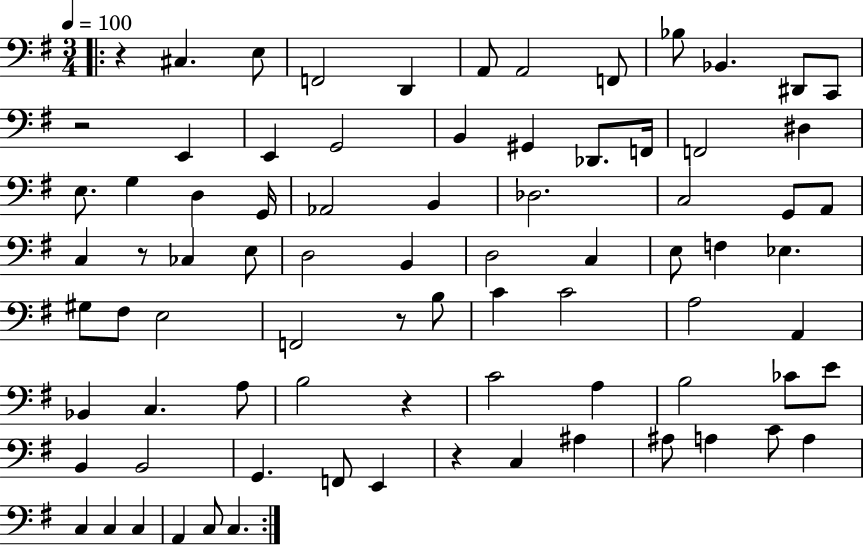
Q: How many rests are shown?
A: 6